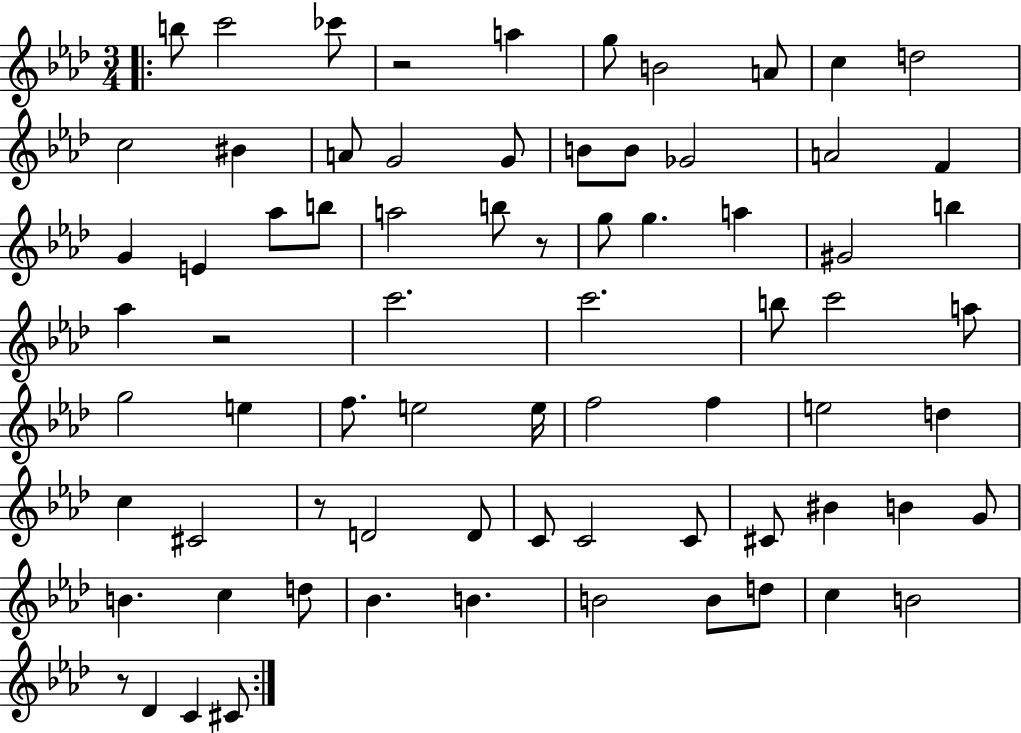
B5/e C6/h Cb6/e R/h A5/q G5/e B4/h A4/e C5/q D5/h C5/h B#4/q A4/e G4/h G4/e B4/e B4/e Gb4/h A4/h F4/q G4/q E4/q Ab5/e B5/e A5/h B5/e R/e G5/e G5/q. A5/q G#4/h B5/q Ab5/q R/h C6/h. C6/h. B5/e C6/h A5/e G5/h E5/q F5/e. E5/h E5/s F5/h F5/q E5/h D5/q C5/q C#4/h R/e D4/h D4/e C4/e C4/h C4/e C#4/e B#4/q B4/q G4/e B4/q. C5/q D5/e Bb4/q. B4/q. B4/h B4/e D5/e C5/q B4/h R/e Db4/q C4/q C#4/e